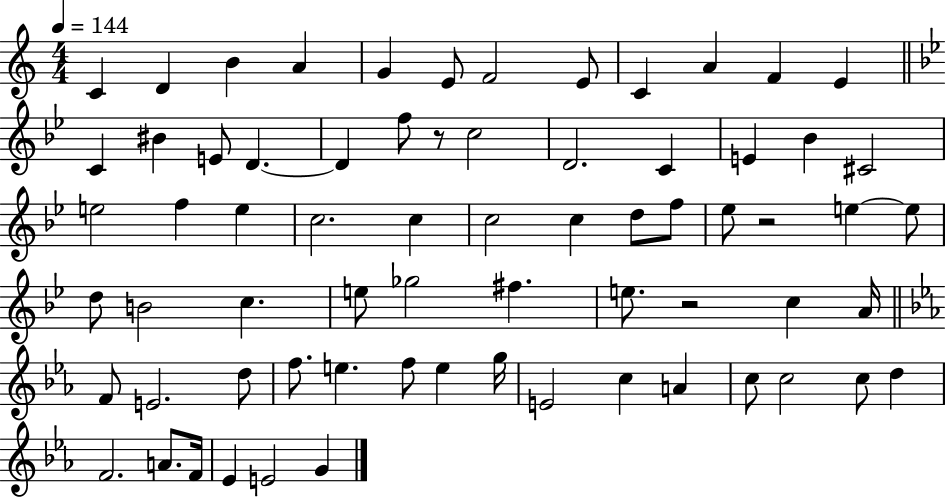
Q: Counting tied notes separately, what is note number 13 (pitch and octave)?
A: C4